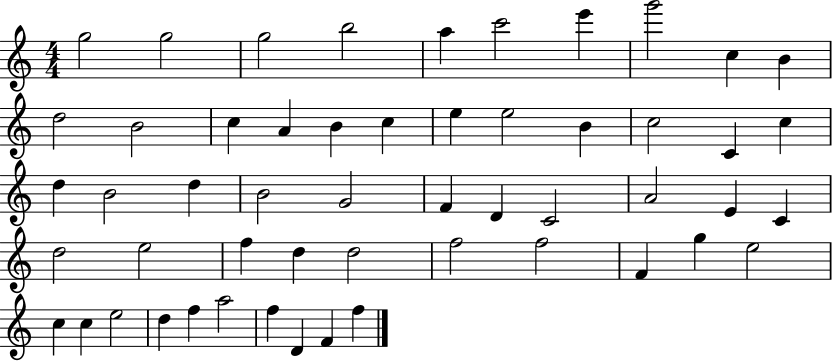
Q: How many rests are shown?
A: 0